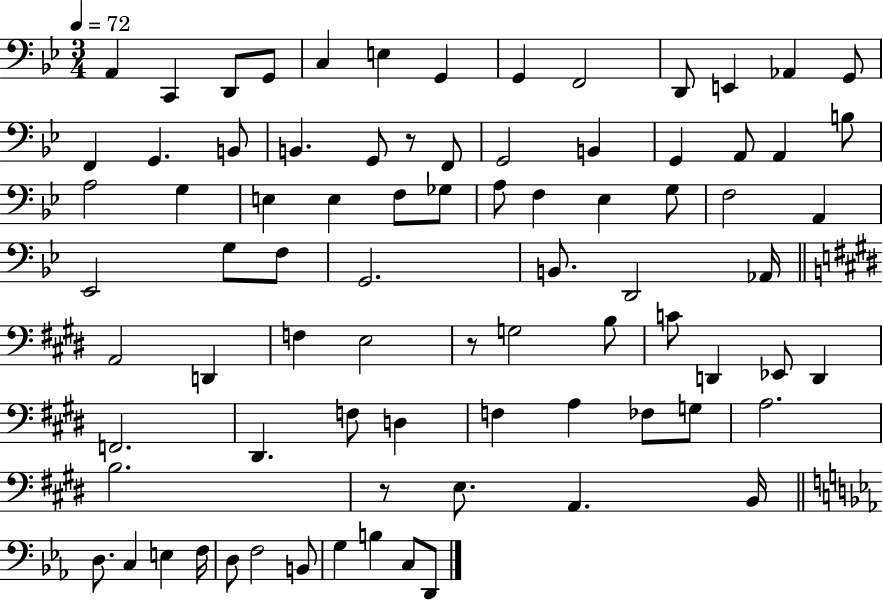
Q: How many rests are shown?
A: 3